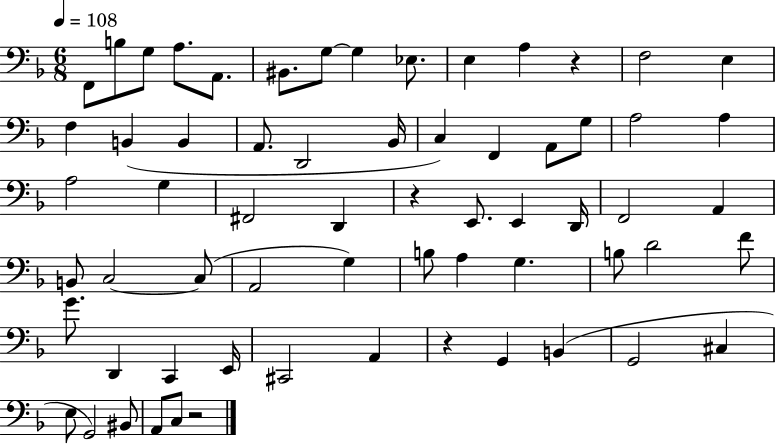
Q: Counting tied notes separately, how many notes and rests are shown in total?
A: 64